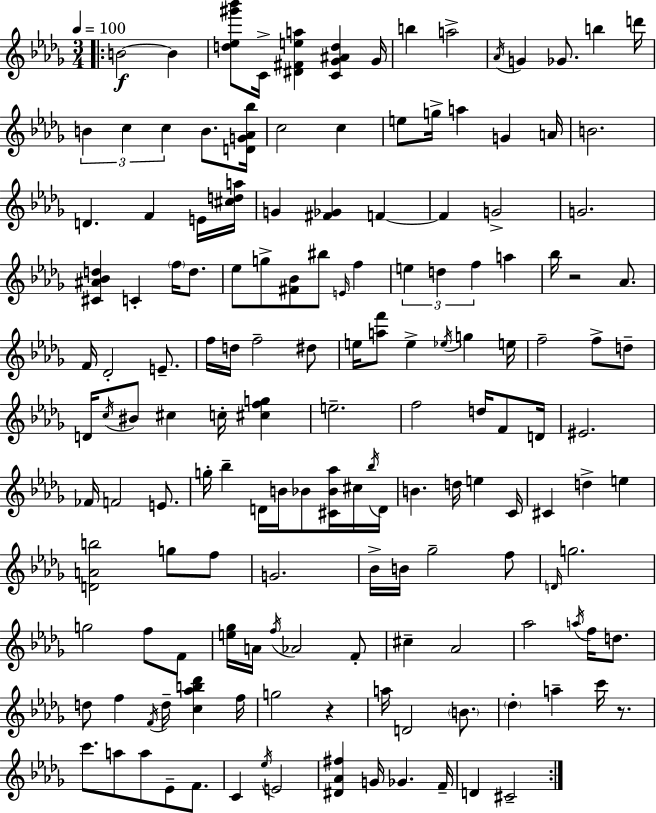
X:1
T:
M:3/4
L:1/8
Q:1/4=100
K:Bbm
|: !f!=B4- =B2 | [=de^g'b'] !accent!C/2 [^D^F=e=a]2 [C_G^A=d]2 _G/2 | =b2 !accent!=a4 | {/A/2} =G2 _G3/2 =b2 =d'/2 |
(3=B2 c2 c2 =B3/2 [=D=GA_b]/2 | c4 c2 | =e !accent!=g/2 =a2 =G2 =A/2 | =B6 |
=D3 F2 =E/2 [^c=d=a]/2 | =G2 [^F_G]2 =F2- | F2 !accent!=G4 | =G6 |
[^C^AB=d]2 .=C2 f/2 =d3/2 | e !accent!=g [^FB] ^b {=E/2} =f2 | (3=e2 =d2 f2 =a2 | b/2 z4 A3/2 |
F/2 .D4 !tenuto!=E3/2 | f/2 =d/2 !tenuto!f4 ^d | =e/2 [=af'] !accent!=e2 {/_e/2} =g2 =e/2 | !tenuto!f4 !accent!f !tenuto!=d |
=D/2 {/c/2} ^B ^c2 .=c/2 [^cf=g]2 | !tenuto!=e6 | f4 =d/2 F =D/2 | ^E6 |
_F/2 =F4 =E3/2 | .=g/2 !tenuto!b2 =D/2 =B/2 _B [^C_Ba]/2 ^c/2 {/_b/2} =D/2 | =B3 =d/2 =e2 C/2 | ^C2 !accent!=d2 =e2 |
[=D=A=b]4 =g f | =G6 | !accent!B/2 =B/2 !tenuto!g4 f | {=D/2} =g6 |
=g4 f F | [=eg]/2 =A/2 {/f/2} _A4 .F | !tenuto!^c2 A4 | a4 {/=a/2} f/2 =d3/2 |
=d f2 {/F/2} !tenuto!=d/2 [ca=b_d']2 f/2 | =g4 z2 | =a/2 =D4 =B3/2 | .d2 !tenuto!=a2 c'/2 z3/2 |
c'3/2 =a =a !tenuto!E F3/2 | C2 {/e/2} =E4 | [^DA^f]2 =G/2 _G3 !tenuto!=F/2 | =D2 !tenuto!^C4 :|